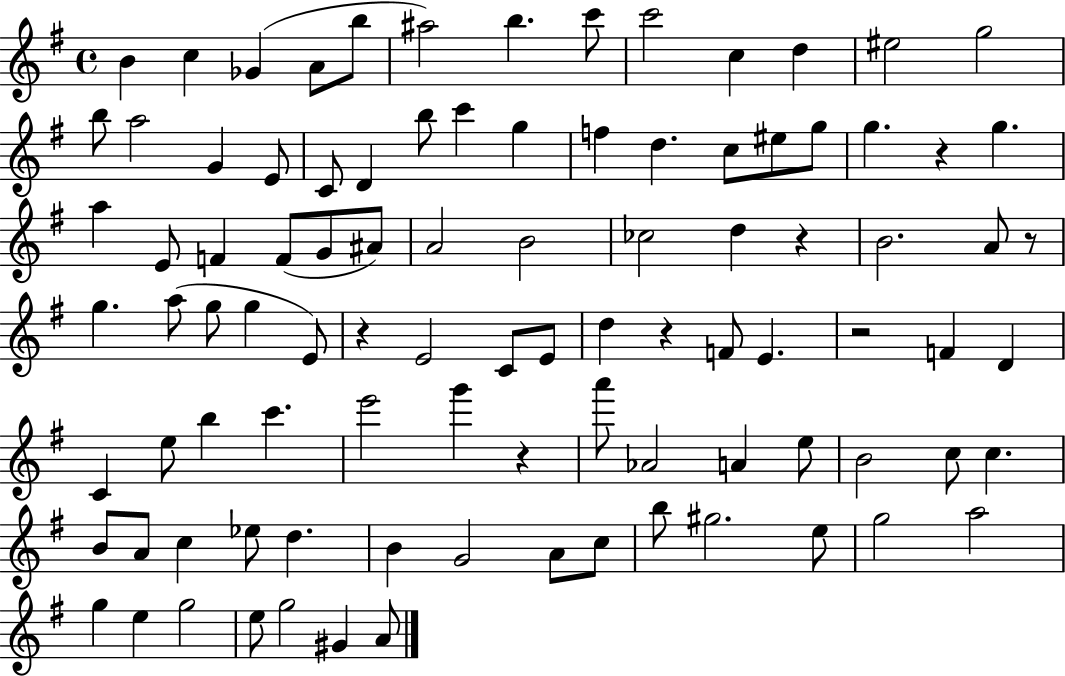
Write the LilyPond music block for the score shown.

{
  \clef treble
  \time 4/4
  \defaultTimeSignature
  \key g \major
  b'4 c''4 ges'4( a'8 b''8 | ais''2) b''4. c'''8 | c'''2 c''4 d''4 | eis''2 g''2 | \break b''8 a''2 g'4 e'8 | c'8 d'4 b''8 c'''4 g''4 | f''4 d''4. c''8 eis''8 g''8 | g''4. r4 g''4. | \break a''4 e'8 f'4 f'8( g'8 ais'8) | a'2 b'2 | ces''2 d''4 r4 | b'2. a'8 r8 | \break g''4. a''8( g''8 g''4 e'8) | r4 e'2 c'8 e'8 | d''4 r4 f'8 e'4. | r2 f'4 d'4 | \break c'4 e''8 b''4 c'''4. | e'''2 g'''4 r4 | a'''8 aes'2 a'4 e''8 | b'2 c''8 c''4. | \break b'8 a'8 c''4 ees''8 d''4. | b'4 g'2 a'8 c''8 | b''8 gis''2. e''8 | g''2 a''2 | \break g''4 e''4 g''2 | e''8 g''2 gis'4 a'8 | \bar "|."
}